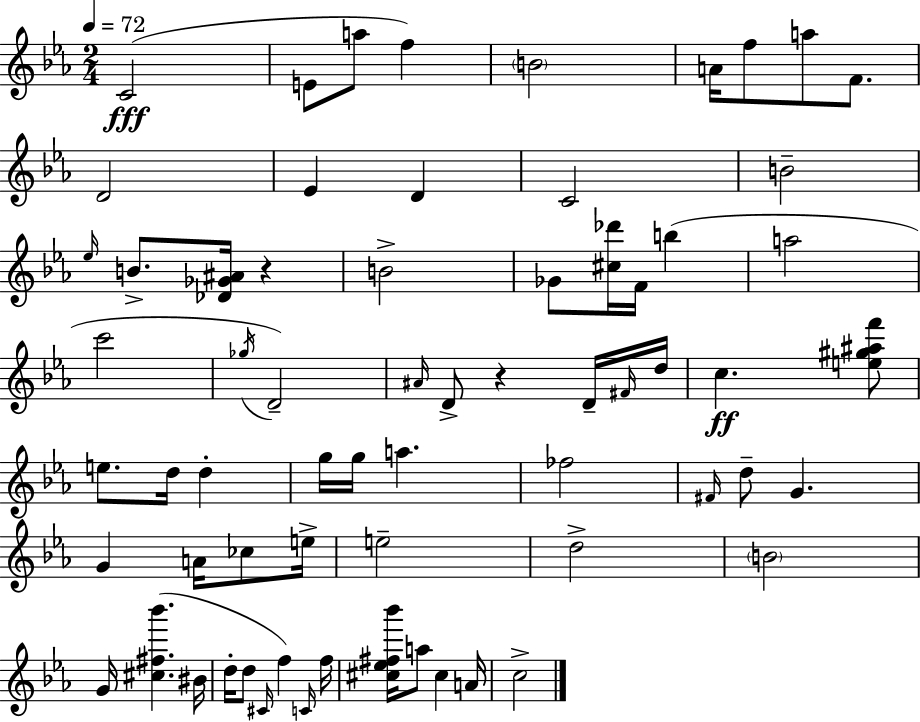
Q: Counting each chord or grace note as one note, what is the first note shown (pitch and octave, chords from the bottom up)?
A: C4